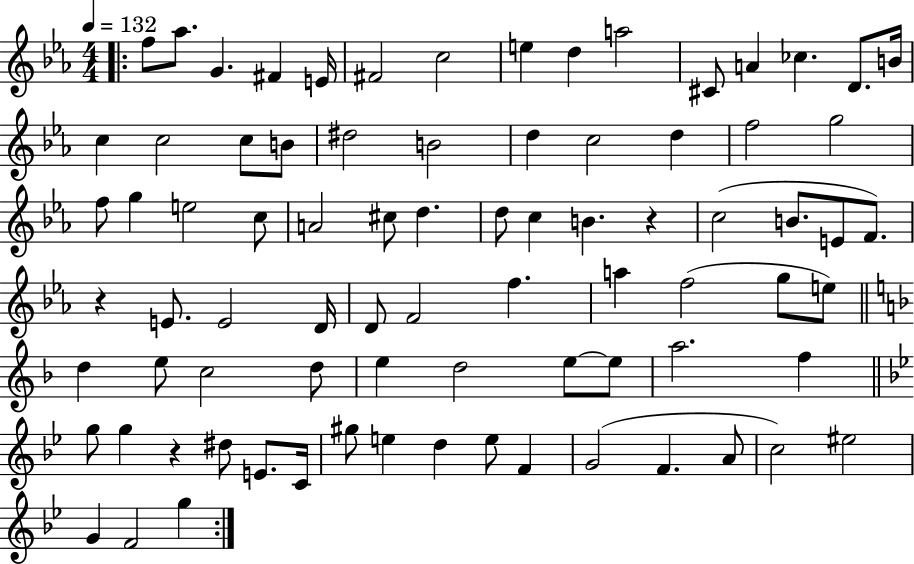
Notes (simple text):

F5/e Ab5/e. G4/q. F#4/q E4/s F#4/h C5/h E5/q D5/q A5/h C#4/e A4/q Cb5/q. D4/e. B4/s C5/q C5/h C5/e B4/e D#5/h B4/h D5/q C5/h D5/q F5/h G5/h F5/e G5/q E5/h C5/e A4/h C#5/e D5/q. D5/e C5/q B4/q. R/q C5/h B4/e. E4/e F4/e. R/q E4/e. E4/h D4/s D4/e F4/h F5/q. A5/q F5/h G5/e E5/e D5/q E5/e C5/h D5/e E5/q D5/h E5/e E5/e A5/h. F5/q G5/e G5/q R/q D#5/e E4/e. C4/s G#5/e E5/q D5/q E5/e F4/q G4/h F4/q. A4/e C5/h E#5/h G4/q F4/h G5/q